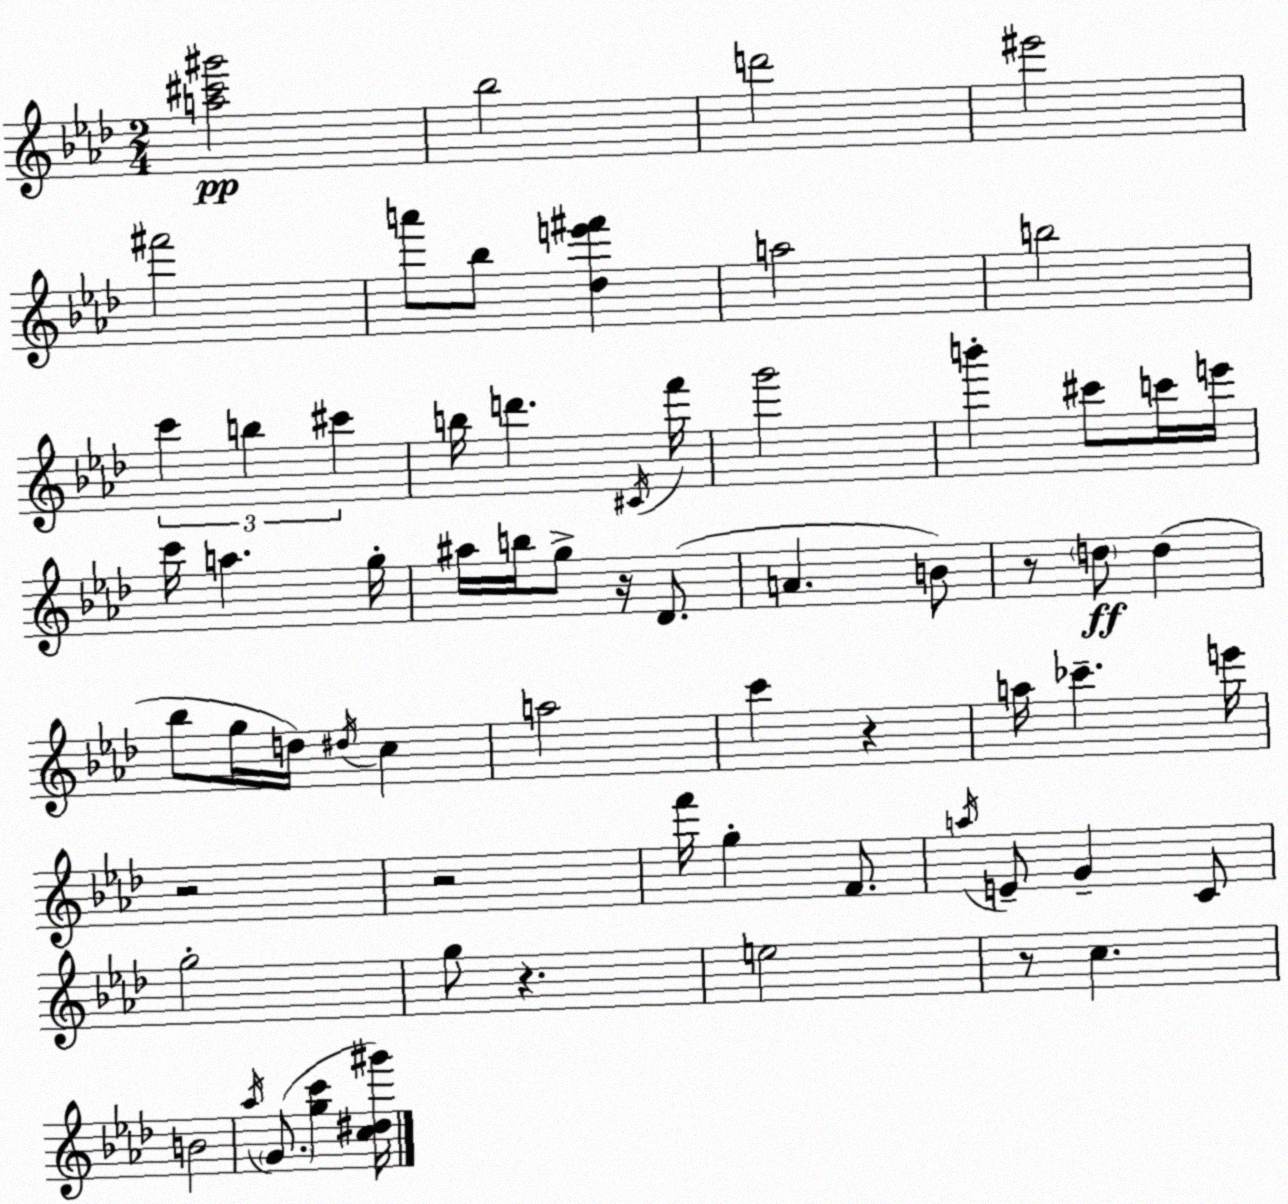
X:1
T:
M:2/4
L:1/8
K:Fm
!pp![=a^c'^g']4 | b4 | =d'4 | ^e'4 |
^f'4 | =a' b [d=e'^f']2 | =a4 | =b4 |
(3c'2 =b2 ^c'2 | =b/2 =d'3 {/^C/2} f'/2 | g'4 | .=b'2 ^c' =c'/2 =e'/2 |
c'/2 =a3 .g/2 | ^a/2 =b/2 !accent!g z/2 (D3/2 | =A3 =B) | z !ff!=d (=d2 |
b g/2 =d/2) {/^d/2} c2 | =a4 | c'2 z2 | =a/2 !tenuto!_c'3 =e'/2 |
z4 | z4 | f'/2 .g2 F3/2 | {/=a/2} !tenuto!=E !tenuto!G2 C |
.g4 | g z3 | =e4 | z c3 |
=B4 | {/a/2} (G3/2 [gc']2 [c^d^g']/2) |]